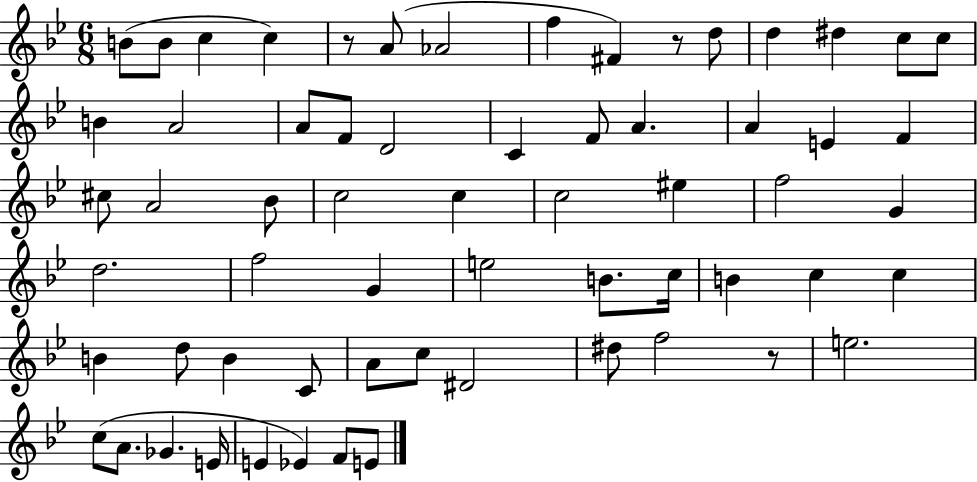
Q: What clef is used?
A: treble